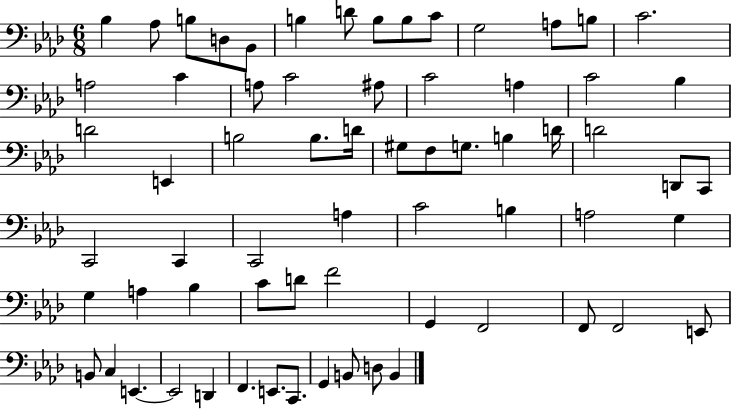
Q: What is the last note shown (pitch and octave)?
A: B2